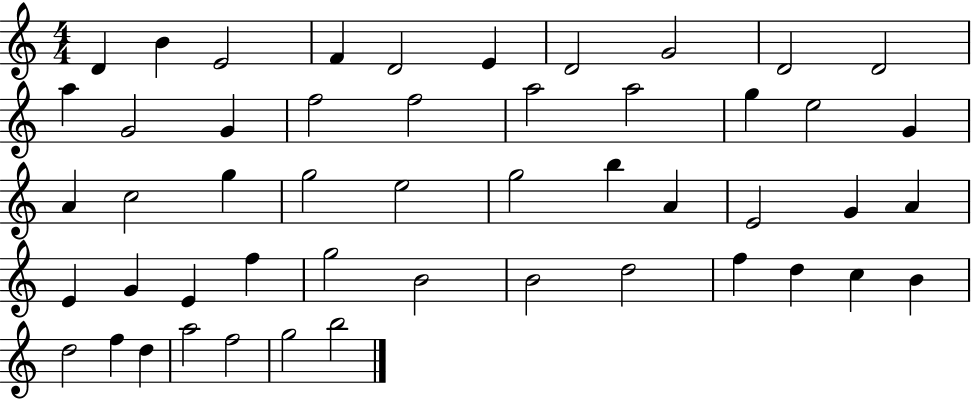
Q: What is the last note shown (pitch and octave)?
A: B5